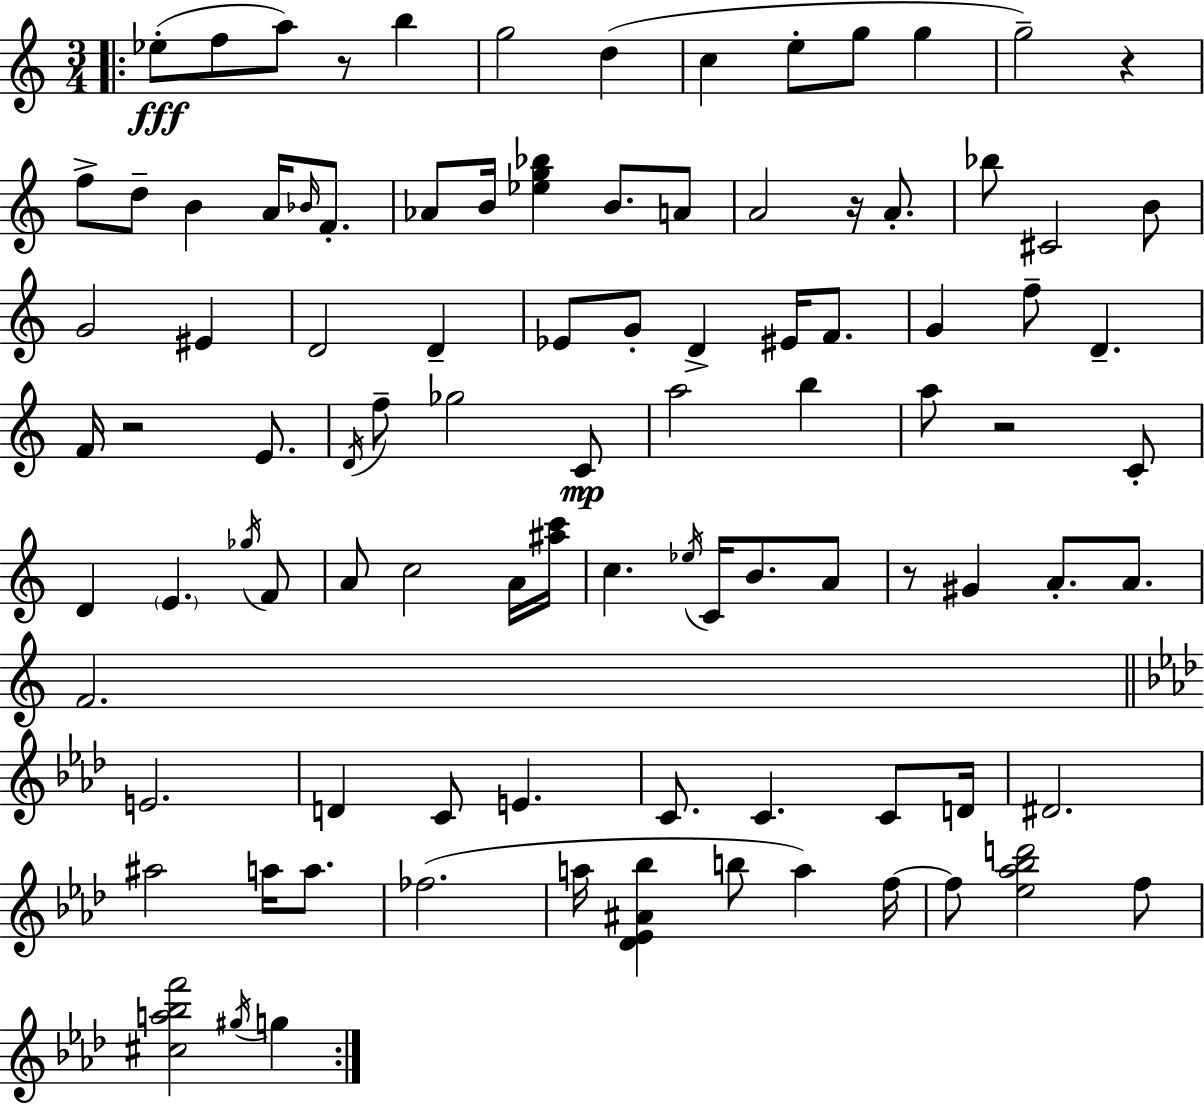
{
  \clef treble
  \numericTimeSignature
  \time 3/4
  \key c \major
  \repeat volta 2 { \bar ".|:" ees''8-.(\fff f''8 a''8) r8 b''4 | g''2 d''4( | c''4 e''8-. g''8 g''4 | g''2--) r4 | \break f''8-> d''8-- b'4 a'16 \grace { bes'16 } f'8.-. | aes'8 b'16 <ees'' g'' bes''>4 b'8. a'8 | a'2 r16 a'8.-. | bes''8 cis'2 b'8 | \break g'2 eis'4 | d'2 d'4-- | ees'8 g'8-. d'4-> eis'16 f'8. | g'4 f''8-- d'4.-- | \break f'16 r2 e'8. | \acciaccatura { d'16 } f''8-- ges''2 c'8\mp | a''2 b''4 | a''8 r2 c'8-. | \break d'4 \parenthesize e'4. \acciaccatura { ges''16 } f'8 | a'8 c''2 a'16 <ais'' c'''>16 | c''4. \acciaccatura { ees''16 } c'16 b'8. a'8 | r8 gis'4 a'8.-. a'8. | \break f'2. | \bar "||" \break \key f \minor e'2. | d'4 c'8 e'4. | c'8. c'4. c'8 d'16 | dis'2. | \break ais''2 a''16 a''8. | fes''2.( | a''16 <des' ees' ais' bes''>4 b''8 a''4) f''16~ | f''8 <ees'' aes'' bes'' d'''>2 f''8 | \break <cis'' a'' bes'' f'''>2 \acciaccatura { gis''16 } g''4 | }
}